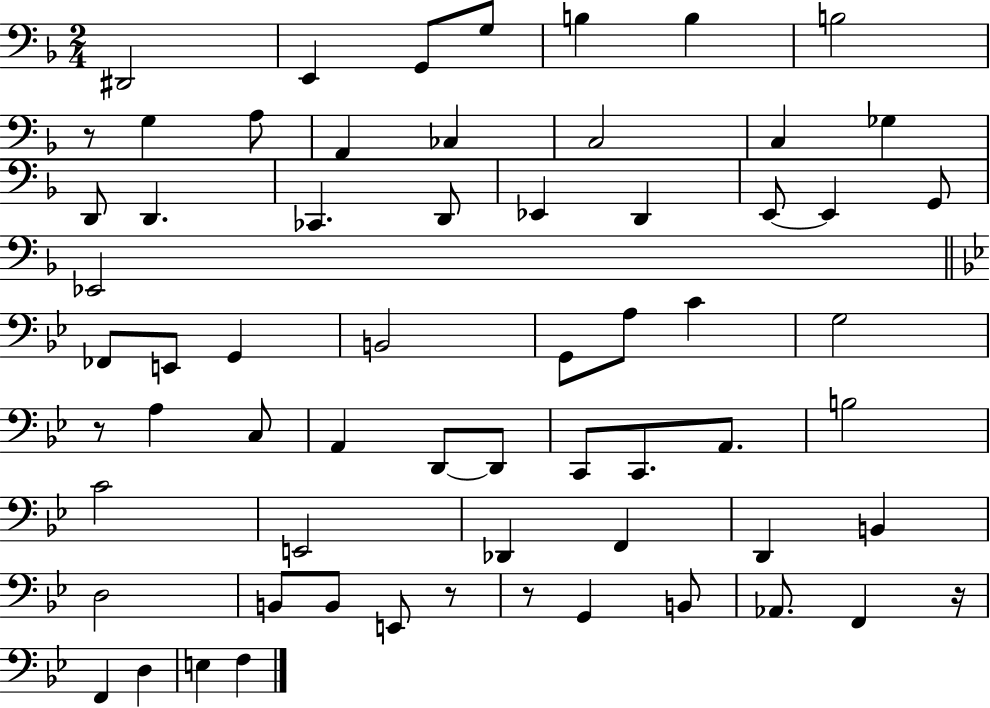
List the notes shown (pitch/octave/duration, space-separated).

D#2/h E2/q G2/e G3/e B3/q B3/q B3/h R/e G3/q A3/e A2/q Cb3/q C3/h C3/q Gb3/q D2/e D2/q. Cb2/q. D2/e Eb2/q D2/q E2/e E2/q G2/e Eb2/h Fb2/e E2/e G2/q B2/h G2/e A3/e C4/q G3/h R/e A3/q C3/e A2/q D2/e D2/e C2/e C2/e. A2/e. B3/h C4/h E2/h Db2/q F2/q D2/q B2/q D3/h B2/e B2/e E2/e R/e R/e G2/q B2/e Ab2/e. F2/q R/s F2/q D3/q E3/q F3/q